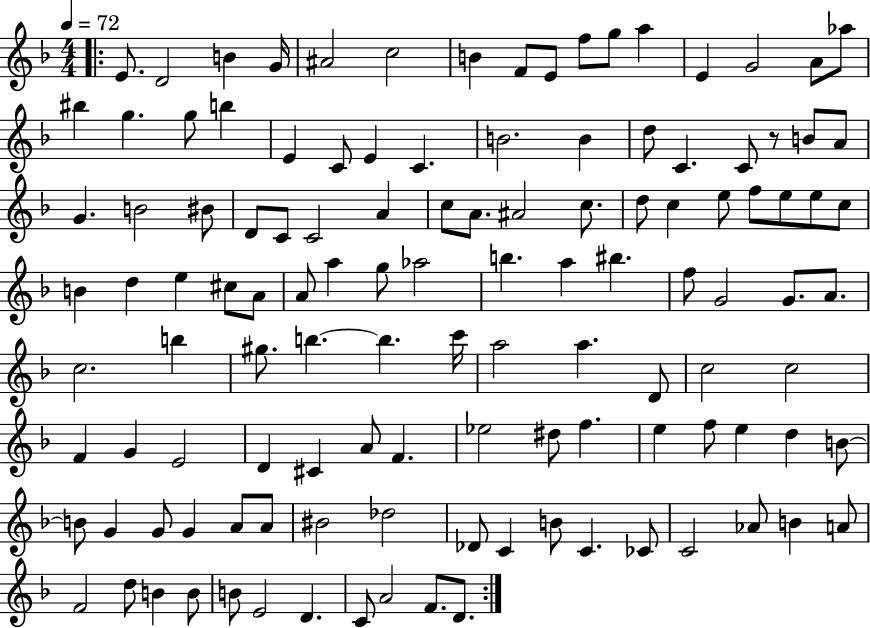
X:1
T:
M:4/4
L:1/8
Q:1/4=72
K:F
|: E3/2 D4 =B2 G/2 | ^A4 c4 | =B2 F E f g a2 | E2 G4 A _a |
^b2 g3 g =b2 | E2 C E2 C3 | =B6 =B2 | d C3 C z =B A |
G3 =B4 ^B | D C C4 A2 | c A3/2 ^A4 c3/2 | d c2 e f e e c |
=B2 d2 e2 ^c A | A a2 g _a4 | =b3 a2 ^b3 | f G4 G3/2 A3/2 |
c6 =b2 | ^g3/2 =b3- =b3 c'/2 | a4 a3 D | c4 c4 |
F2 G2 E4 | D2 ^C2 A F3 | _e4 ^d f3 | e2 f e2 d2 =B- |
=B G2 G G2 A A | ^B4 _d4 | _D C2 =B C3 _C | C4 _A =B2 =A |
F4 d =B2 =B | =B E4 D3 | C A4 F3/2 D3/2 :|